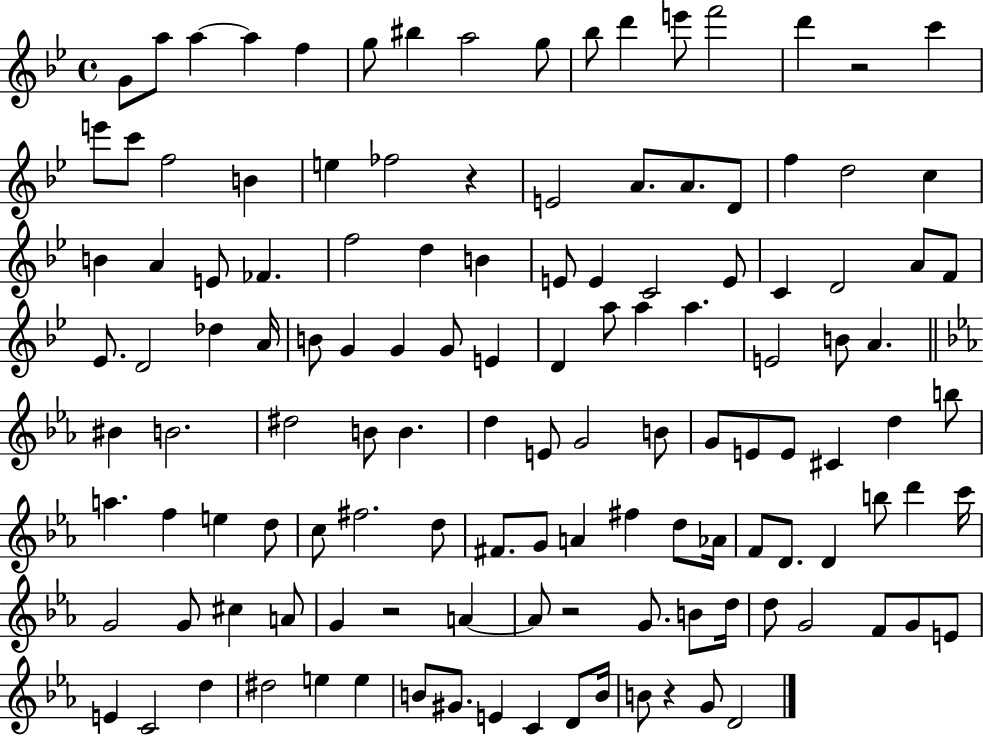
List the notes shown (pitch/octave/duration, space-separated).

G4/e A5/e A5/q A5/q F5/q G5/e B#5/q A5/h G5/e Bb5/e D6/q E6/e F6/h D6/q R/h C6/q E6/e C6/e F5/h B4/q E5/q Fb5/h R/q E4/h A4/e. A4/e. D4/e F5/q D5/h C5/q B4/q A4/q E4/e Fb4/q. F5/h D5/q B4/q E4/e E4/q C4/h E4/e C4/q D4/h A4/e F4/e Eb4/e. D4/h Db5/q A4/s B4/e G4/q G4/q G4/e E4/q D4/q A5/e A5/q A5/q. E4/h B4/e A4/q. B#4/q B4/h. D#5/h B4/e B4/q. D5/q E4/e G4/h B4/e G4/e E4/e E4/e C#4/q D5/q B5/e A5/q. F5/q E5/q D5/e C5/e F#5/h. D5/e F#4/e. G4/e A4/q F#5/q D5/e Ab4/s F4/e D4/e. D4/q B5/e D6/q C6/s G4/h G4/e C#5/q A4/e G4/q R/h A4/q A4/e R/h G4/e. B4/e D5/s D5/e G4/h F4/e G4/e E4/e E4/q C4/h D5/q D#5/h E5/q E5/q B4/e G#4/e. E4/q C4/q D4/e B4/s B4/e R/q G4/e D4/h